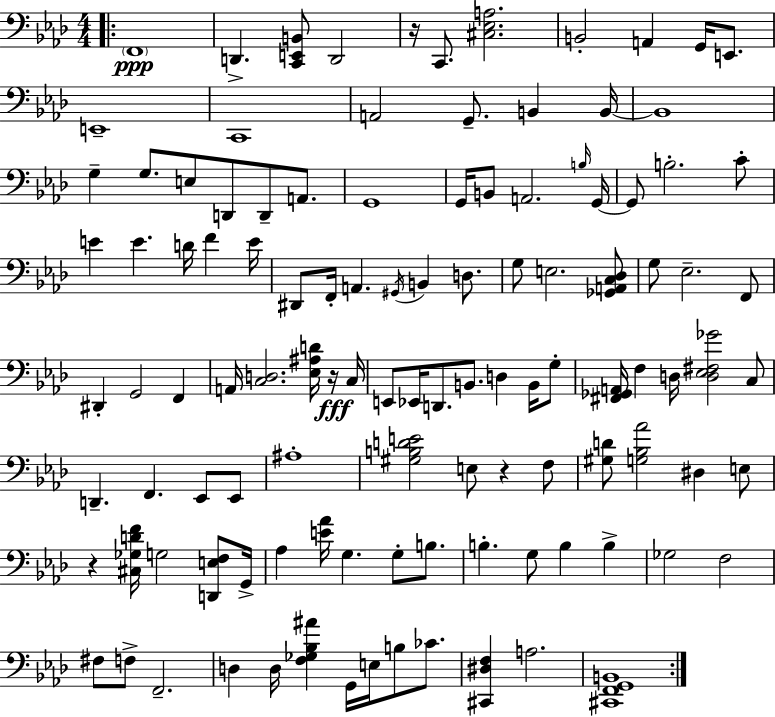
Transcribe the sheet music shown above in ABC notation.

X:1
T:
M:4/4
L:1/8
K:Fm clef=bass
|: !ppp!F,,8 | !accent!=D,,3 [C,,=E,,=B,,] =D,,4 | z/2 C,,3/2 [^C,E,=A,]6 | .=B,,4 =A,,2 G,,/2 =E,,3/2 |
!tenuto!=E,,8 | C,,8 | =A,,4 !tenuto!G,,3/2 =B,,2 =B,,/2- | =B,,8 |
!tenuto!G,2 G,3/2 =E, =D,, !tenuto!=D,, =A,,3/2 | G,,8 | G,,/2 =B,, =A,,6 {=B,/2} G,,/2- | G,, .=B,6 .C |
=E2 =E3 =D/2 F2 =E/2 | ^D,, .F,,/2 =A,,3 {/^G,,/2} =B,,2 =D,3/2 | G, =E,6 [_G,,=A,,C,D,] | G, !tenuto!E,6 F,, |
.^D,,2 G,,4 F,,2 | =A,,/2 [C,=D,]6 [E,^A,=D]/2 !fff!z/2 C,/2 | =E,, _E,,/2 =D,,3/2 =B,,3/2 =D,2 =B,,/2 .G, | [^F,,_G,,=A,,]/2 =F,2 =D,/2 [=D,E,^F,_G]4 C, |
!tenuto!=D,,3 F,,3 E,, E,, | .^A,8 | [^G,=B,=D=E]4 =E, z2 F, | [^G,=D] [=G,B,A]4 ^D,2 =E, |
z2 [^C,_G,=DF]/2 =G,4 [=D,,=E,F,] !accent!=G,,/2 | A,2 [=EA]/2 G,3 .G, =B,3/2 | .=B,3 G, =B,2 !accent!=B,2 | _G,4 F,4 |
^F, !accent!=F, !tenuto!=F,,6 | =D,2 =D,/2 [F,_G,B,^A]2 =G,,/2 =E,/2 =B, _C3/2 | [^C,,^D,F,]2 =A,6 | [^C,,F,,G,,=B,,]8 :|